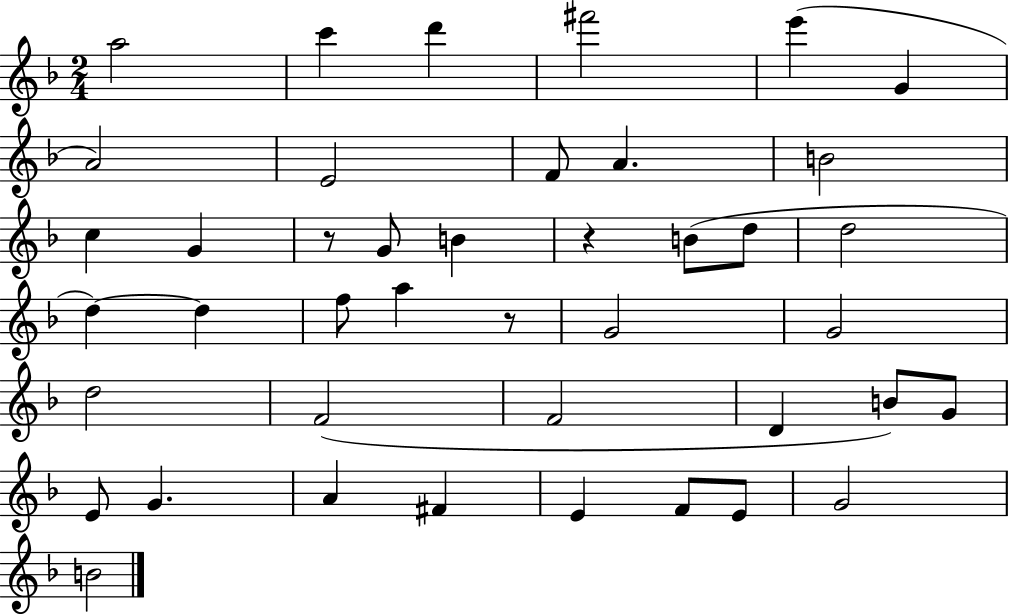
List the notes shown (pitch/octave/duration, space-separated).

A5/h C6/q D6/q F#6/h E6/q G4/q A4/h E4/h F4/e A4/q. B4/h C5/q G4/q R/e G4/e B4/q R/q B4/e D5/e D5/h D5/q D5/q F5/e A5/q R/e G4/h G4/h D5/h F4/h F4/h D4/q B4/e G4/e E4/e G4/q. A4/q F#4/q E4/q F4/e E4/e G4/h B4/h